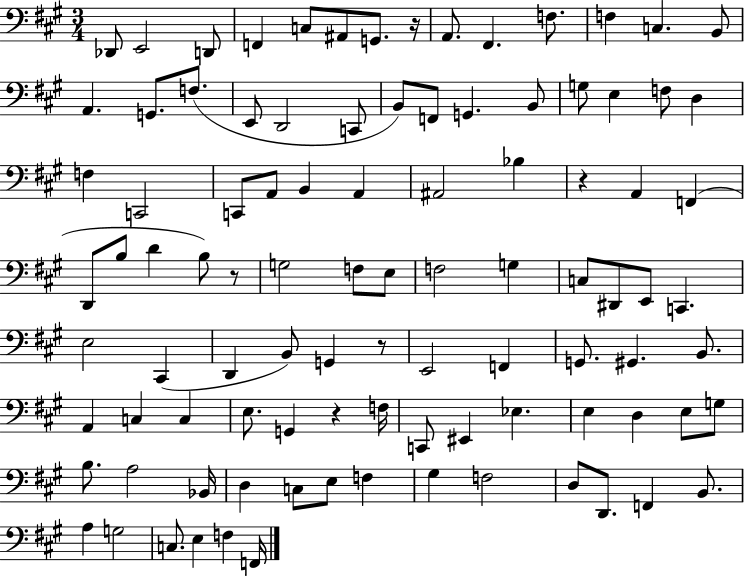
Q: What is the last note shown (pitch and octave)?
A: F2